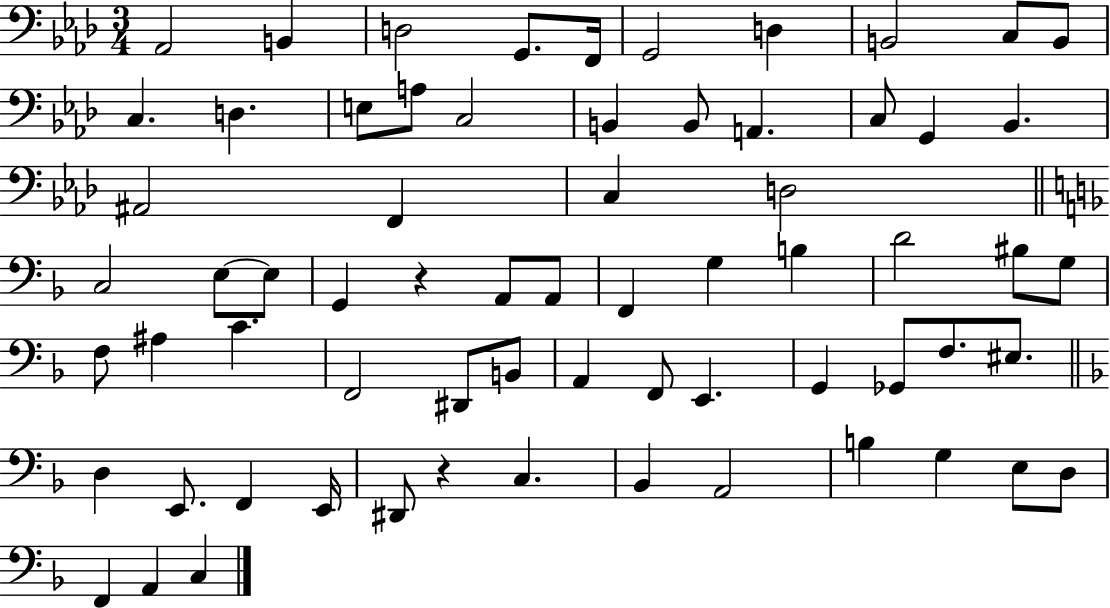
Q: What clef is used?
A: bass